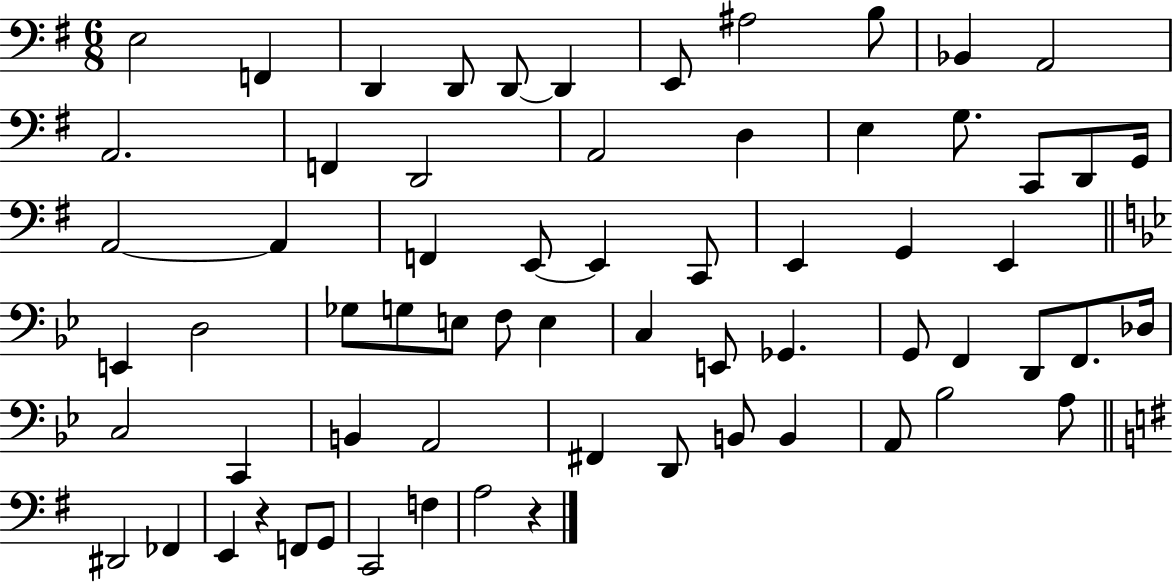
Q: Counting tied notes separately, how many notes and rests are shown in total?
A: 66